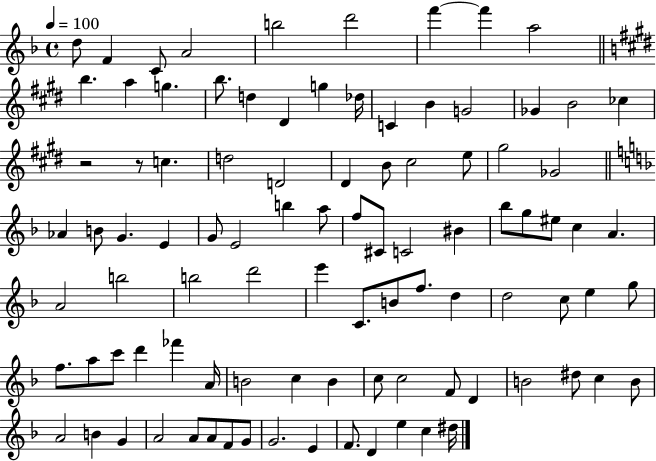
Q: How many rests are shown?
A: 2